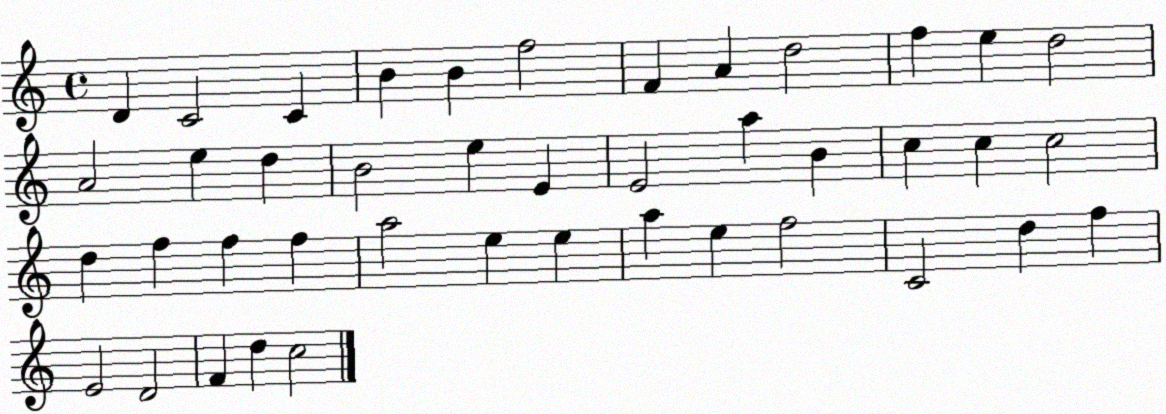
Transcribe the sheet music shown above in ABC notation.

X:1
T:
M:C
L:1/8
K:C
D2 C4 C2 | B2 B2 f4 | F2 A2 d4 | f2 e2 d4 |
A4 e2 d2 | B4 e2 E2 | E4 a2 B2 | c2 c2 c4 |
d2 f2 f2 f2 | a4 e2 e2 | a2 e2 f4 | C4 d2 f2 |
E4 D4 | F2 d2 c4 |]